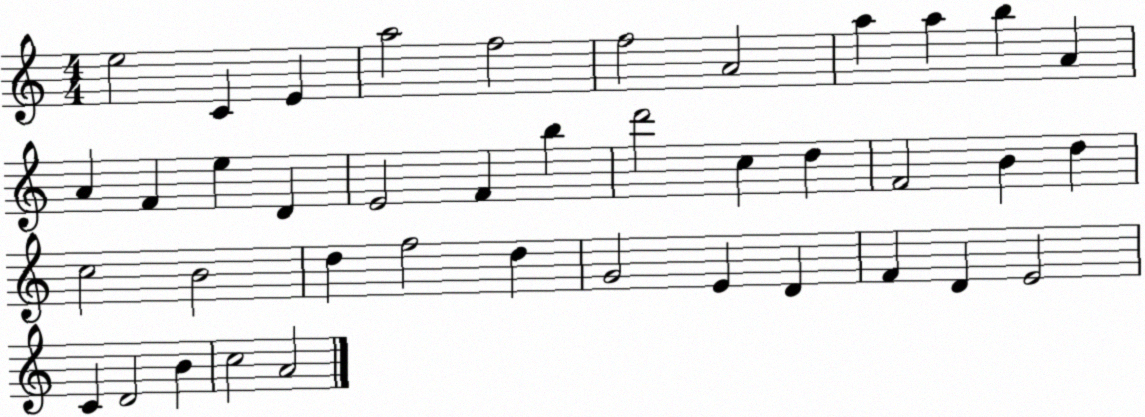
X:1
T:
M:4/4
L:1/8
K:C
e4 C2 E2 | a4 f4 | f4 A4 | a2 a2 b2 A2 |
A2 F2 e2 D2 | E4 F2 b2 | d'4 c2 d2 | F4 B2 d2 |
c4 B4 | d2 f4 d2 | G4 E2 D2 | F2 D2 E4 |
C2 D4 B2 | c4 A4 |]